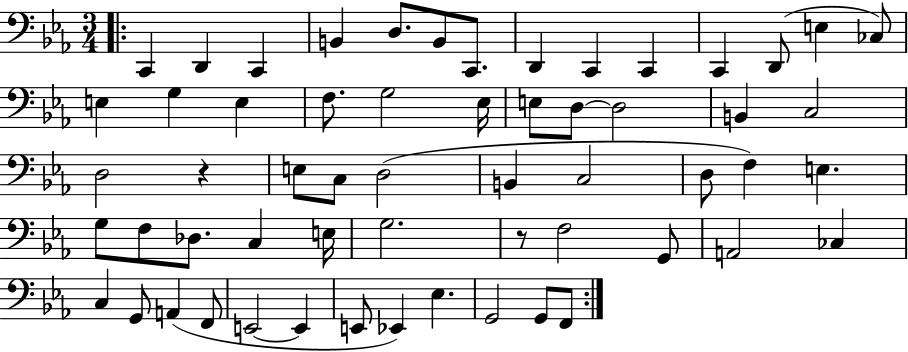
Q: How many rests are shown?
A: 2